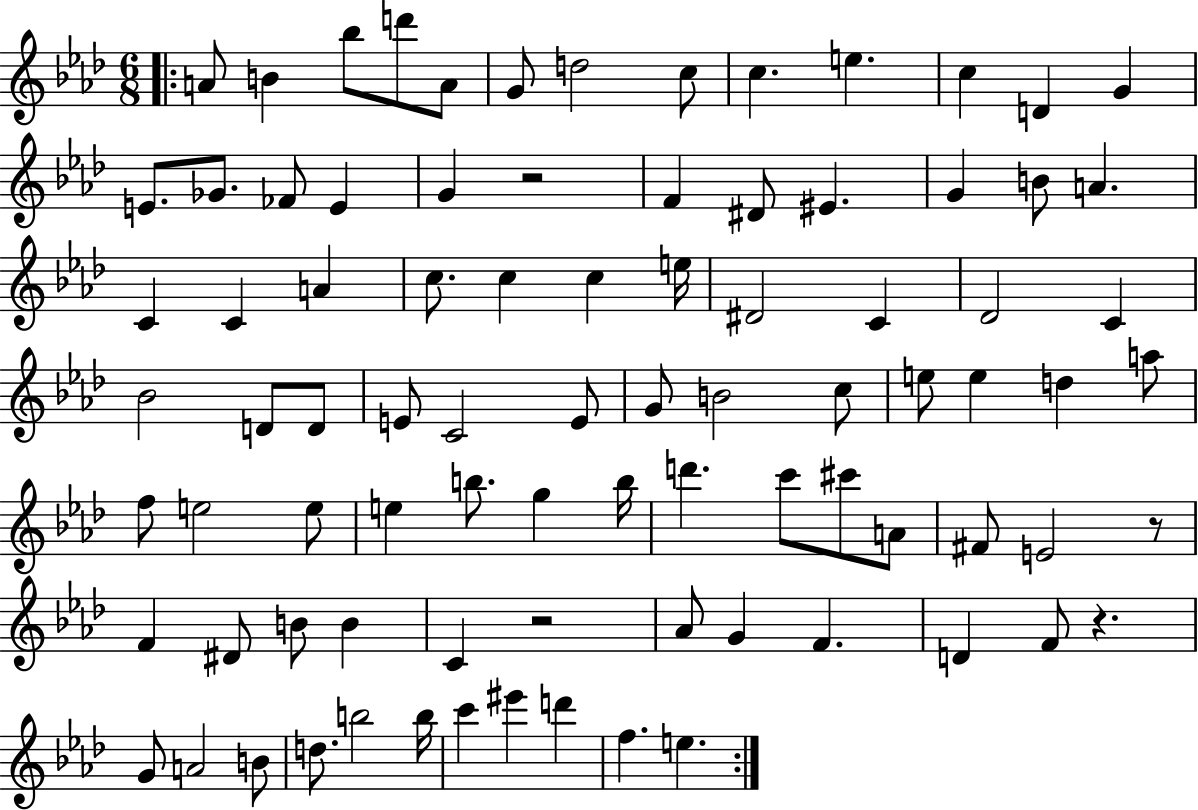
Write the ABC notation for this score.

X:1
T:
M:6/8
L:1/8
K:Ab
|: =A =B2 _b =d' =A | G =d4 c | c3 =e3 | c2 =D2 G2 |
=E3/2 _G3/2 _F =E2 | G2 z4 | F2 ^D ^E3 | G2 =B =A3 |
C2 C2 =A2 | c3/2 c2 c2 =e/2 | ^D4 C2 | D4 C2 |
B4 =D =D | =E C4 =E | G =B4 c | =e =e2 =d2 =a |
f =e4 =e | =e2 =b3/2 g2 =b/2 | =d'3 c' ^c' =A | ^F =E4 z |
F2 ^D =B =B2 | C2 z4 | A G2 F3 | =D2 F z3 |
G =A4 =B | =d3/2 =b4 =b/2 | c'2 ^e'2 =d'2 | f3 =e3 :|